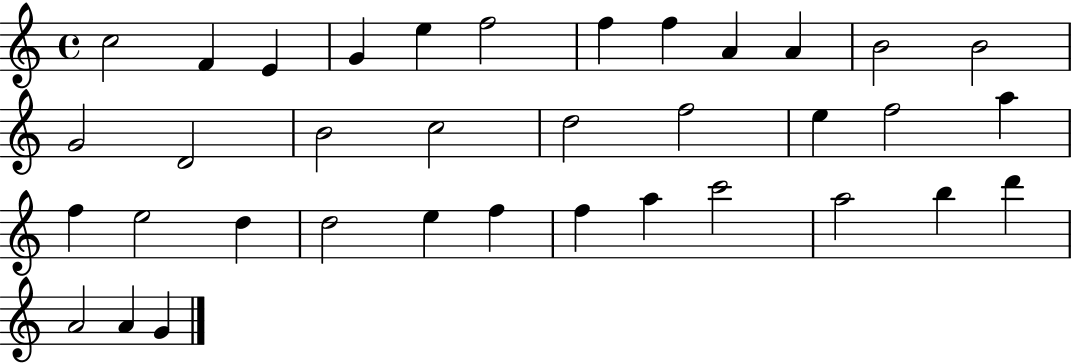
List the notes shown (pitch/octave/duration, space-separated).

C5/h F4/q E4/q G4/q E5/q F5/h F5/q F5/q A4/q A4/q B4/h B4/h G4/h D4/h B4/h C5/h D5/h F5/h E5/q F5/h A5/q F5/q E5/h D5/q D5/h E5/q F5/q F5/q A5/q C6/h A5/h B5/q D6/q A4/h A4/q G4/q